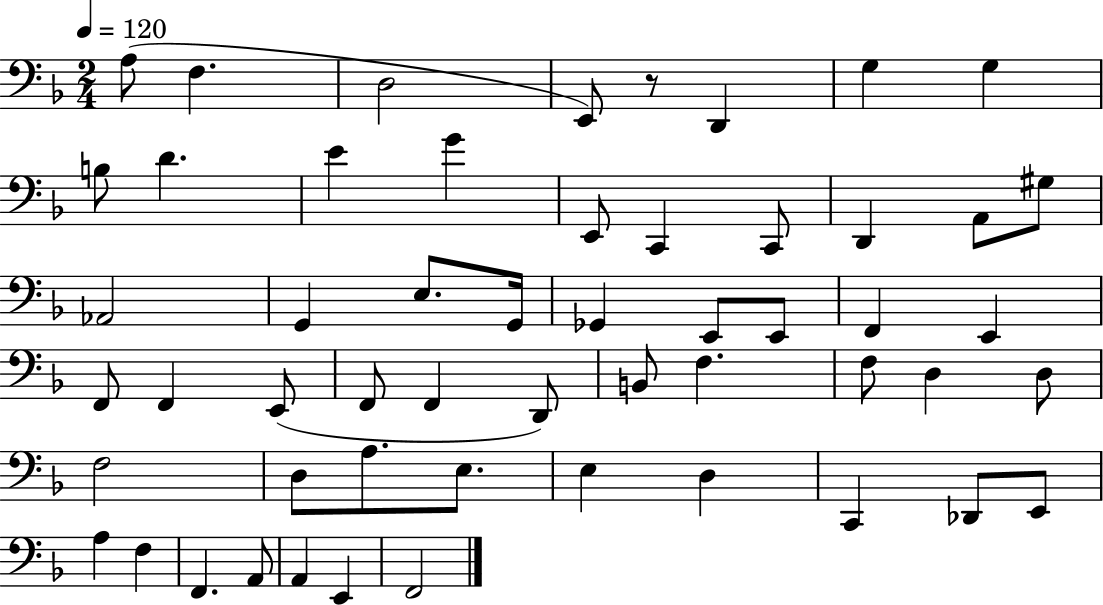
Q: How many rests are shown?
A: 1